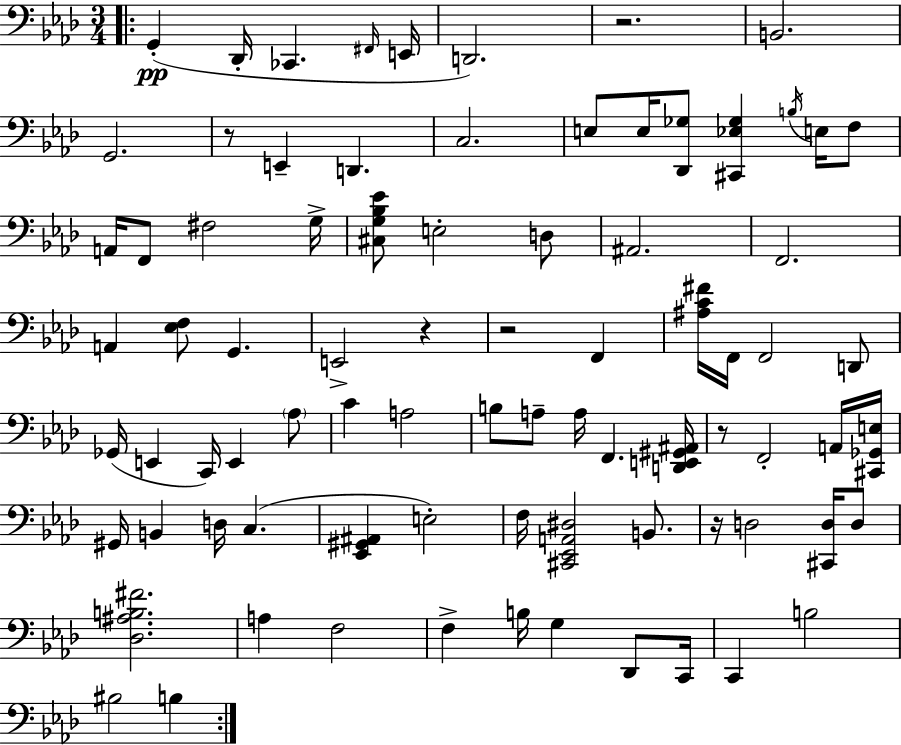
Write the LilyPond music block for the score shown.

{
  \clef bass
  \numericTimeSignature
  \time 3/4
  \key f \minor
  \repeat volta 2 { \bar ".|:" g,4-.(\pp des,16-. ces,4. \grace { fis,16 } e,16 | d,2.) | r2. | b,2. | \break g,2. | r8 e,4-- d,4. | c2. | e8 e16 <des, ges>8 <cis, ees ges>4 \acciaccatura { b16 } e16 f8 | \break a,16 f,8 fis2 g16-> | <cis g bes ees'>8 e2-. d8 | ais,2. | f,2. | \break a,4 <ees f>8 g,4. | e,2-> r4 | r2 f,4 | <ais c' fis'>16 f,16 f,2 d,8 | \break ges,16( e,4 c,16) e,4 \parenthesize aes8 | c'4 a2 | b8 a8-- a16 f,4. <d, e, gis, ais,>16 | r8 f,2-. a,16 <cis, ges, e>16 | \break gis,16 b,4 d16 c4.( | <ees, gis, ais,>4 e2-.) | f16 <cis, ees, a, dis>2 b,8. | r16 d2 <cis, d>16 d8 | \break <des ais b fis'>2. | a4 f2 | f4-> b16 g4 des,8 c,16 | c,4 b2 | \break bis2 b4 | }
}